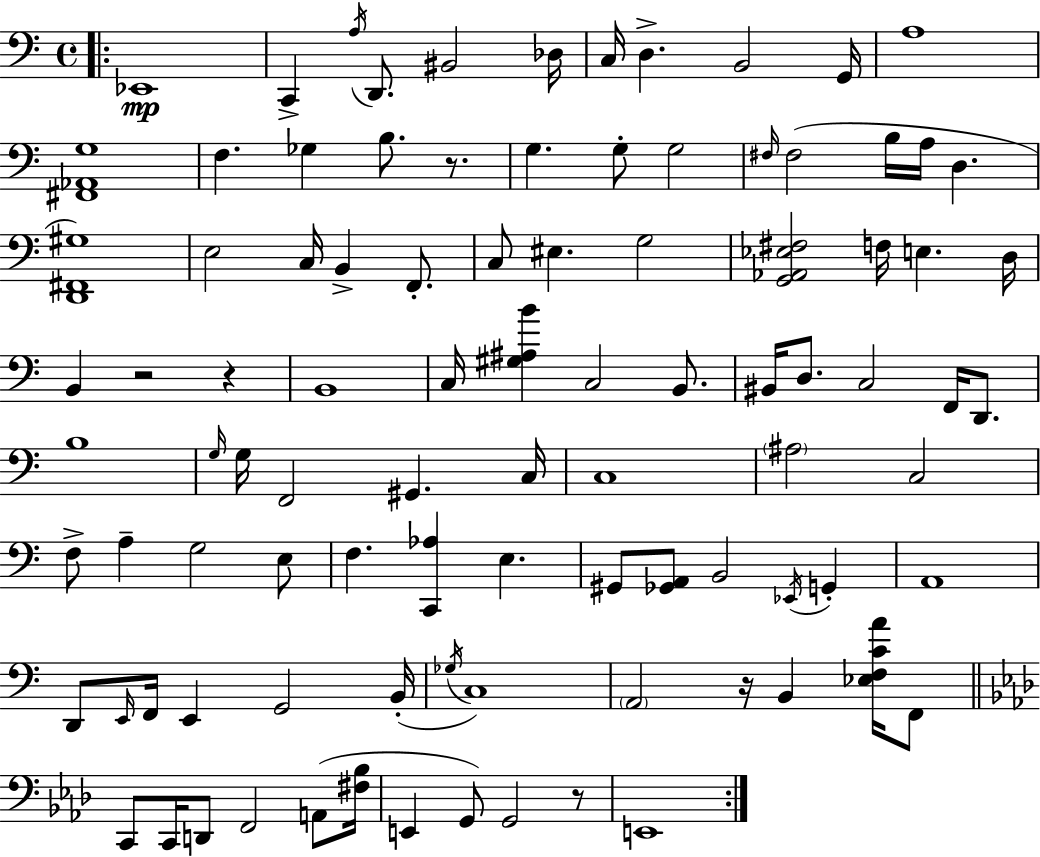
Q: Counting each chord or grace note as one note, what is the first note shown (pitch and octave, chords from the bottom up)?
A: Eb2